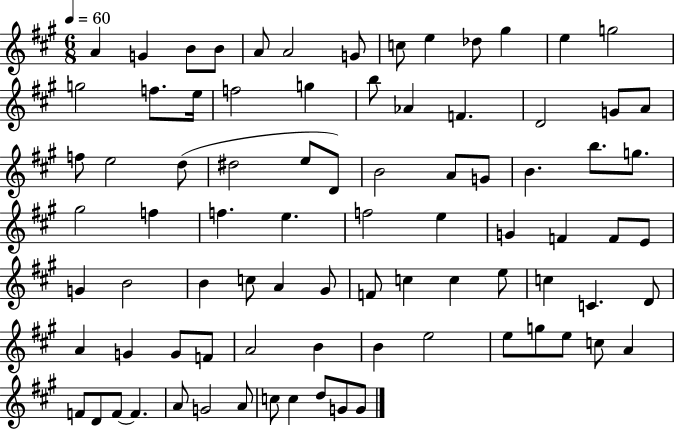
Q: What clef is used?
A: treble